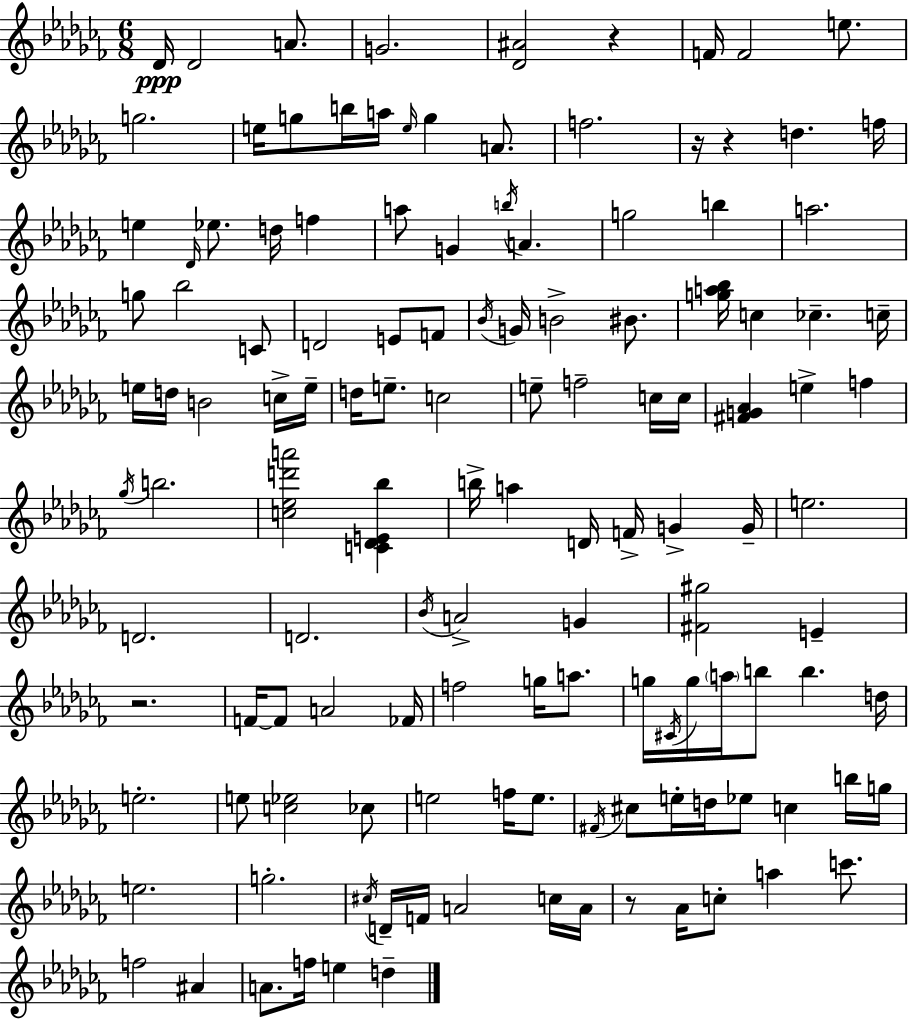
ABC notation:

X:1
T:
M:6/8
L:1/8
K:Abm
!ppp!D/2 D4 =A3/2 | =G6 | [D^A]4 z2 | =F/2 =F4 =e3/2 |
=g6 | =e/2 =g =b/2 =a/2 {=e/2} =g2 =A3/2 | =f6 | z/2 z2 =d3 =f/2 |
=e2 {D/2} _e3/2 =d/2 =f2 | =a =G2 {/=b/2} =A3 | =g4 =b2 | =a6 |
=g b4 =C | =D4 =E =F | {/B/2} =G/2 !accent!=B4 ^B3/2 | [=g=ab]/2 =c2 !tenuto!_c3 !tenuto!=c/2 |
=e/2 =d/2 =B4 !accent!=c/2 !tenuto!=e/2 | =d/2 !tenuto!=e3/2 =c4 | !tenuto!=e !tenuto!=f4 =c/2 =c/2 | [^F=GA]2 !accent!=e2 =f2 |
{/g/2} =b6 | [=ce=d'=a']4 [=C_D=Eb]2 | !accent!=b/2 =a2 =D/2 !accent!=F/2 !accent!=G2 !tenuto!=G/2 | =e6 |
=D6 | =D6 | {/B/2} !accent!=A4 =G2 | [^F^g]4 !tenuto!=E2 |
z6 | =F/2- =F =A4 _F/2 | =f4 =g/2 =a3/2 | =g/2 {/^C/2} =g/2 =a/2 =b =b3 =d/2 |
.=e6 | =e [=c_e]4 _c | =e4 =f/2 =e3/2 | {/^F/2} ^c .=e/2 =d/2 _e =c2 =b/2 =g/2 |
=e6 | .=g6 | {/^c/2} !tenuto!=D/2 =F/2 =A4 =c/2 =A/2 | z A/2 .=c =a2 =c'3/2 |
=f4 ^A2 | =A3/2 =f/2 =e2 !tenuto!=d2 |]